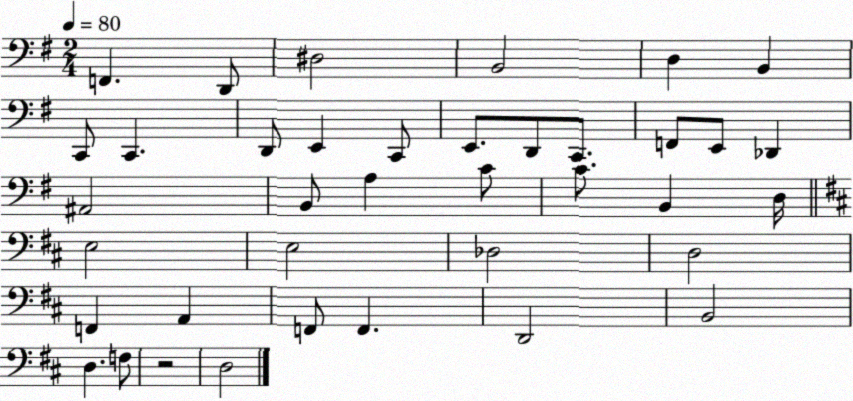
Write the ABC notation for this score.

X:1
T:
M:2/4
L:1/8
Q:1/4=80
K:G clef=bass
=F,,3 D,, | ^D,4 | B,,4 | D,2 B,,2 |
C,, C,,3 | D,, E,,2 C,, | E,,3/2 D,, C,,3/2 | =F,, E,, _D,,2 |
^A,,4 | B,, A,2 C | C3/2 B,,2 D,/2 ||
K:D clef=bass
E,4 | E,4 | _D,4 | D,4 |
=F,,2 A,,2 | =F,, =F,,3 | D,,4 | B,,4 |
D,3 =F, | z4 | D,4 |]